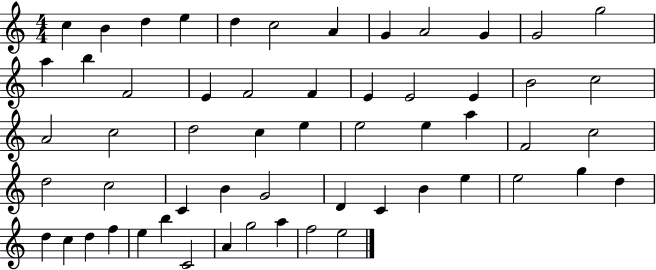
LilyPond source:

{
  \clef treble
  \numericTimeSignature
  \time 4/4
  \key c \major
  c''4 b'4 d''4 e''4 | d''4 c''2 a'4 | g'4 a'2 g'4 | g'2 g''2 | \break a''4 b''4 f'2 | e'4 f'2 f'4 | e'4 e'2 e'4 | b'2 c''2 | \break a'2 c''2 | d''2 c''4 e''4 | e''2 e''4 a''4 | f'2 c''2 | \break d''2 c''2 | c'4 b'4 g'2 | d'4 c'4 b'4 e''4 | e''2 g''4 d''4 | \break d''4 c''4 d''4 f''4 | e''4 b''4 c'2 | a'4 g''2 a''4 | f''2 e''2 | \break \bar "|."
}